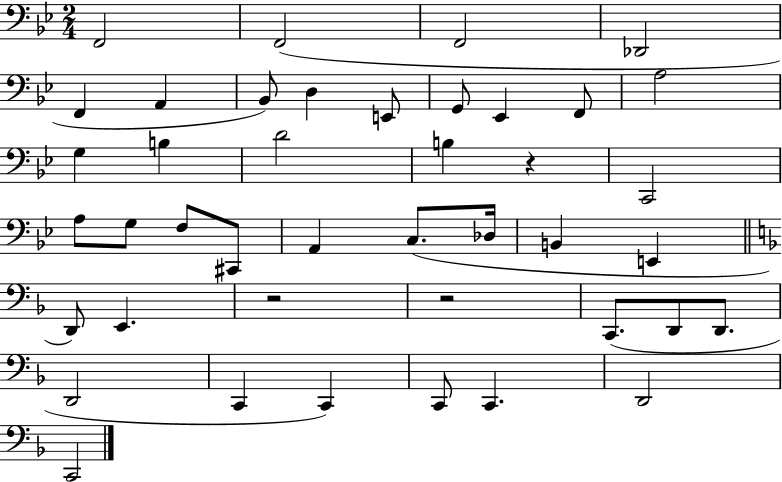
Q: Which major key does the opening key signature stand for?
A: Bb major